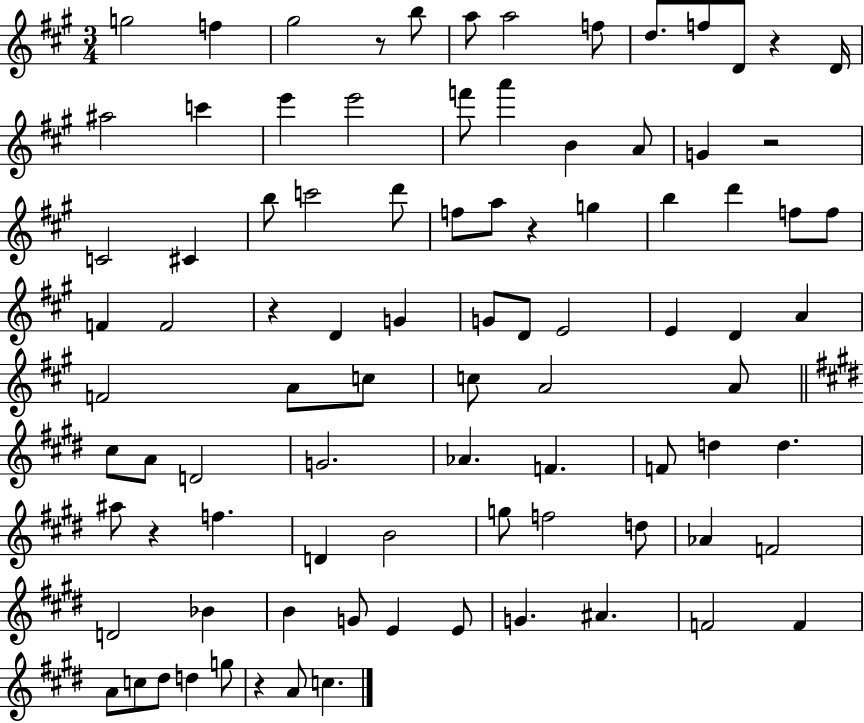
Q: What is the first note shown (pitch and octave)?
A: G5